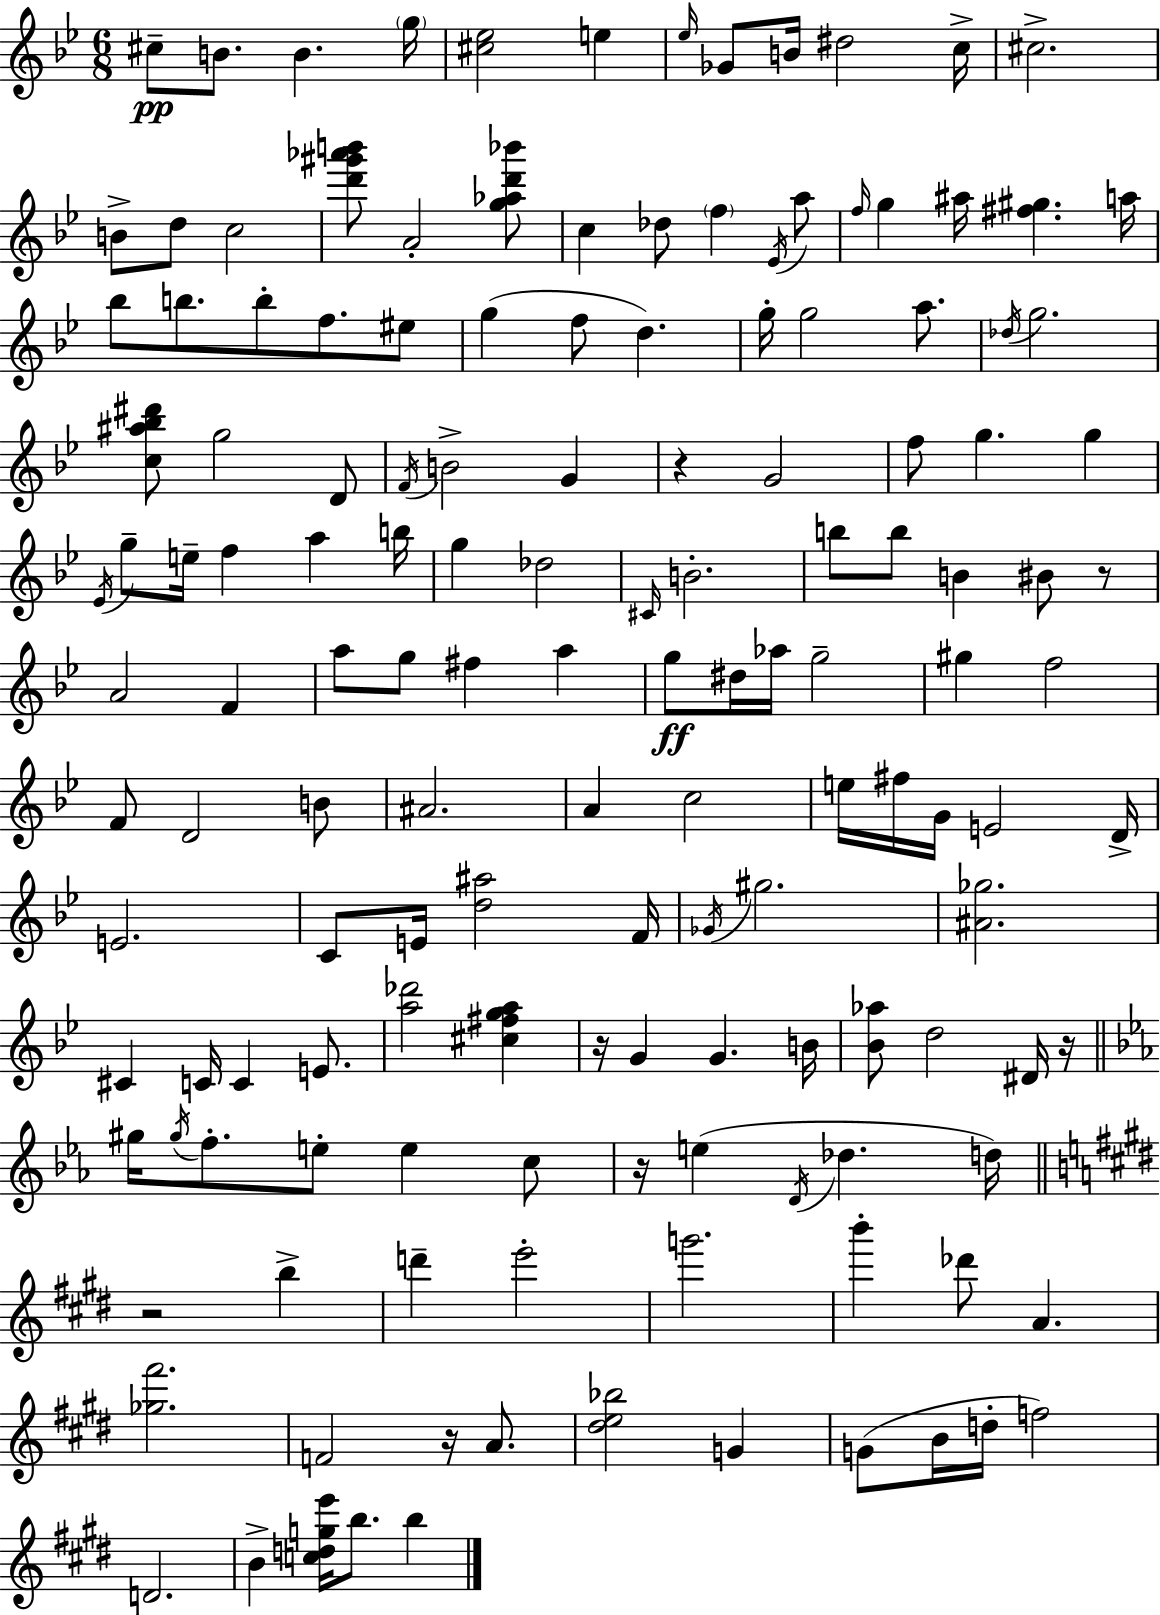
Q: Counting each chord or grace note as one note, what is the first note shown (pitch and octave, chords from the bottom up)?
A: C#5